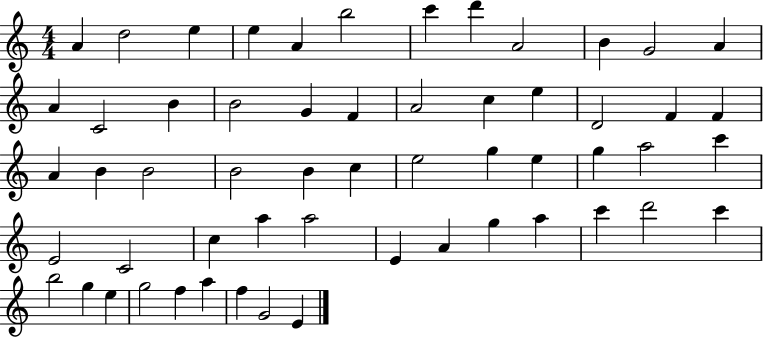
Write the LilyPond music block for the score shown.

{
  \clef treble
  \numericTimeSignature
  \time 4/4
  \key c \major
  a'4 d''2 e''4 | e''4 a'4 b''2 | c'''4 d'''4 a'2 | b'4 g'2 a'4 | \break a'4 c'2 b'4 | b'2 g'4 f'4 | a'2 c''4 e''4 | d'2 f'4 f'4 | \break a'4 b'4 b'2 | b'2 b'4 c''4 | e''2 g''4 e''4 | g''4 a''2 c'''4 | \break e'2 c'2 | c''4 a''4 a''2 | e'4 a'4 g''4 a''4 | c'''4 d'''2 c'''4 | \break b''2 g''4 e''4 | g''2 f''4 a''4 | f''4 g'2 e'4 | \bar "|."
}